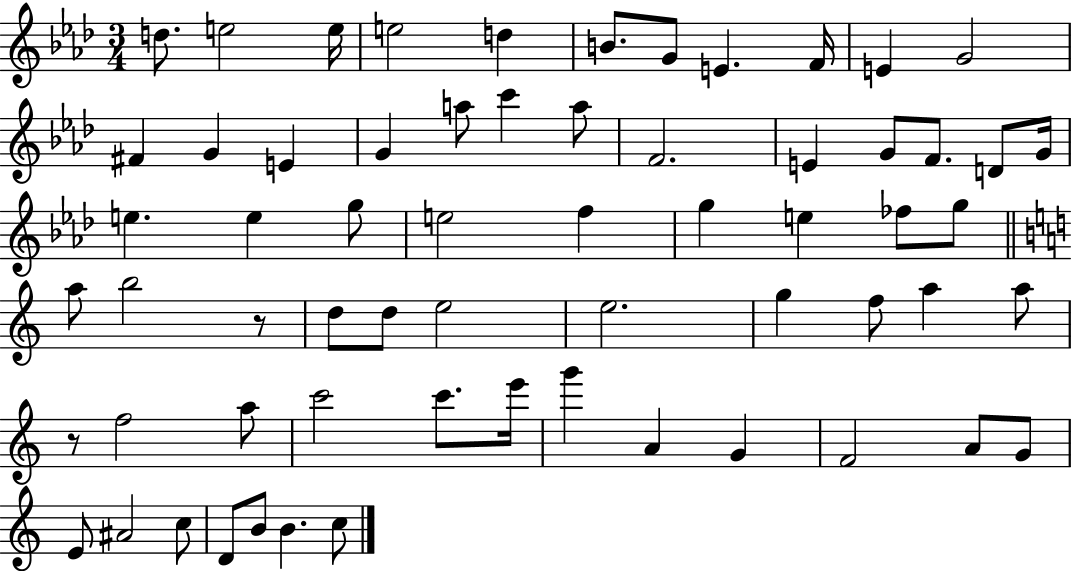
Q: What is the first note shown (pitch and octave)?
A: D5